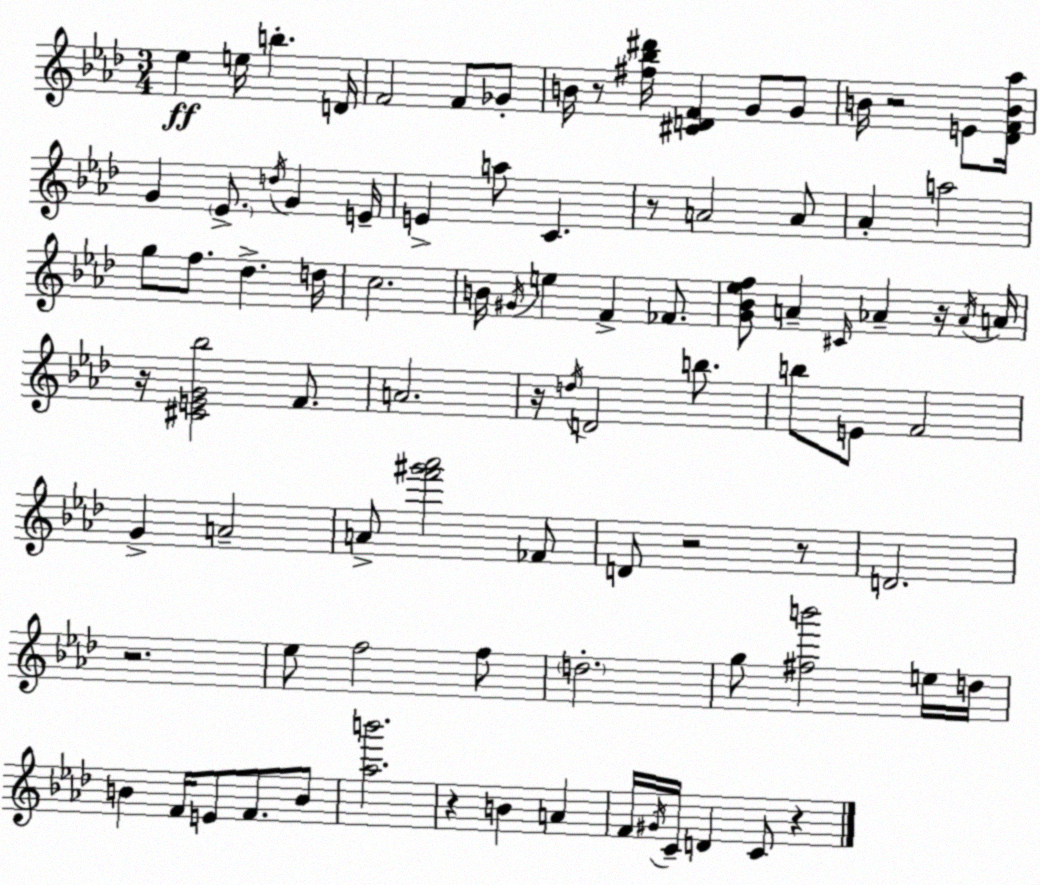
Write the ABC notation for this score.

X:1
T:
M:3/4
L:1/8
K:Ab
!ff!e2 =e/2 .=b3 =D/2 | F4 F ._G | =B/2 z [^f_b^d']/2 [^C=D=F]2 G G | =B/2 z4 =E [DF=Ba]/2 |
G2 !accent!E3/2 {/=d/2} G2 !tenuto!=E/2 | !accent!=E2 =a C3 | z =A4 =A | .A2 =a4 |
g f3/2 !accent!d3 =d/2 | c6 | =B/2 {/^G/2} =e2 !accent!F2 _F3/2 | [GBef] !tenuto!=A2 {^C/2} !tenuto!_A2 z/2 {/_A/2} =A/2 |
z/2 [^C=EGb]4 F3/2 | =A6 | z/2 {/=d/2} =D4 =b3/2 | =b =E F4 |
!accent!G2 !tenuto!=A4 | !accent!=A [f'^g'_a']4 _F | =D z4 z | =D6 |
z6 | e f4 f | .=d6 | g [^f=b']4 =e/2 =d/2 |
=B2 F/2 =E F3/2 =B | [a=b']6 | z2 =B2 =A2 | F/2 {/^G/2} !tenuto!C/2 =D2 C z2 |]